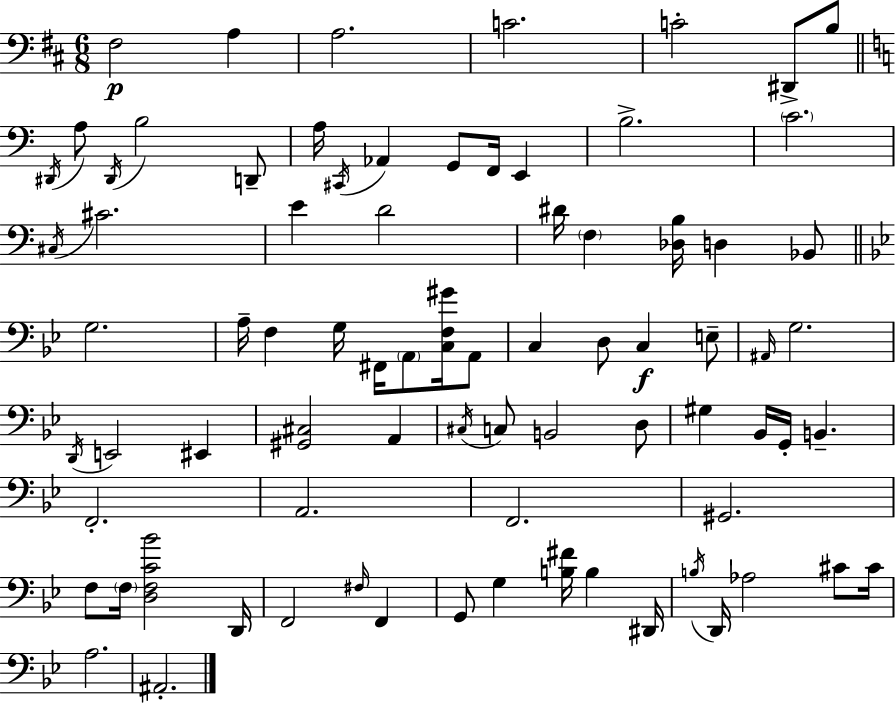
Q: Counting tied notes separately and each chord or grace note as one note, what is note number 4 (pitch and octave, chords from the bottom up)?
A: C4